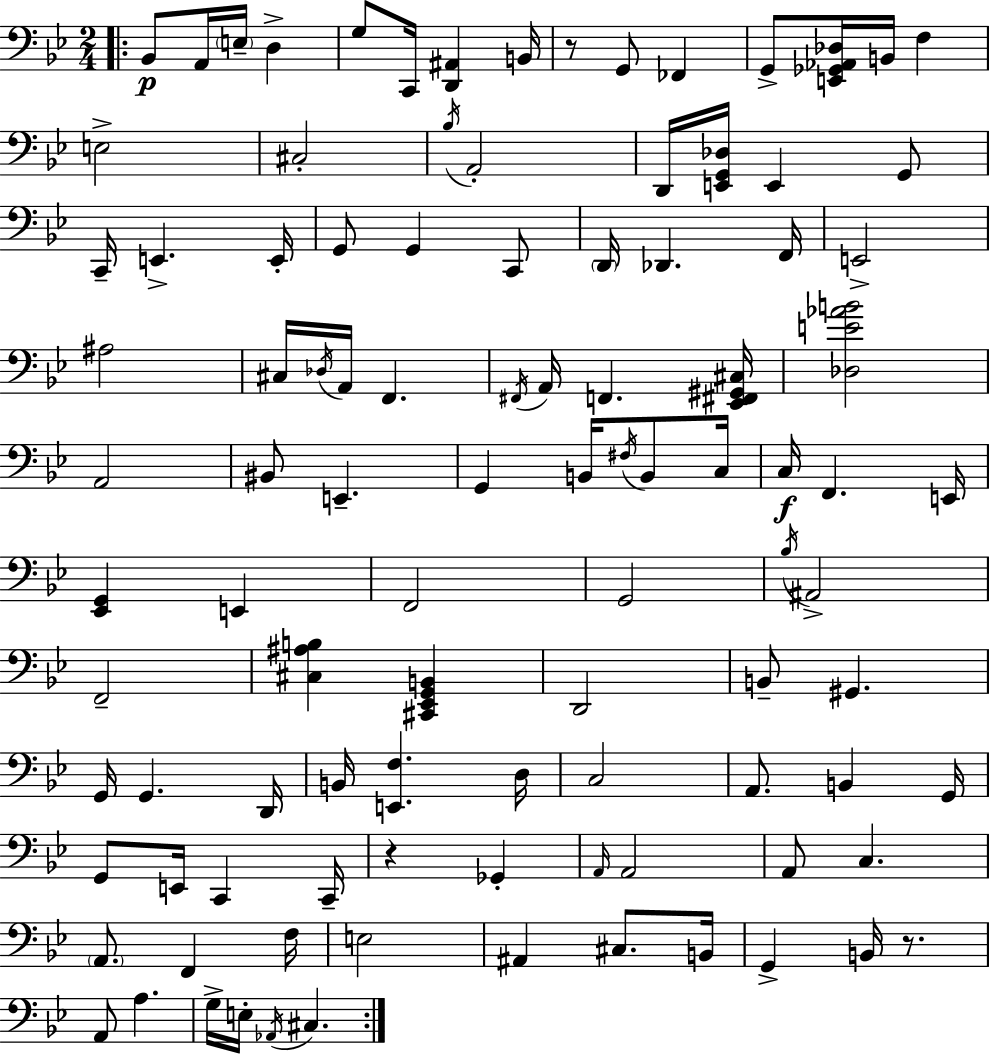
{
  \clef bass
  \numericTimeSignature
  \time 2/4
  \key g \minor
  \repeat volta 2 { \bar ".|:" bes,8\p a,16 \parenthesize e16-- d4-> | g8 c,16 <d, ais,>4 b,16 | r8 g,8 fes,4 | g,8-> <e, ges, aes, des>16 b,16 f4 | \break e2-> | cis2-. | \acciaccatura { bes16 } a,2-. | d,16 <e, g, des>16 e,4 g,8 | \break c,16-- e,4.-> e,16-. | g,8 g,4 c,8 | \parenthesize d,16 des,4. f,16 | e,2-> | \break ais2 | cis16 \acciaccatura { des16 } a,16 f,4. | \acciaccatura { fis,16 } a,16 f,4. <ees, fis, gis, cis>16 | <des e' aes' b'>2 | \break a,2 | bis,8 e,4.-- | g,4 b,16 \acciaccatura { fis16 } b,8 c16 | c16\f f,4. e,16 | \break <ees, g,>4 e,4 | f,2 | g,2 | \acciaccatura { bes16 } ais,2-> | \break f,2-- | <cis ais b>4 <cis, ees, g, b,>4 | d,2 | b,8-- gis,4. | \break g,16 g,4. d,16 | b,16 <e, f>4. d16 | c2 | a,8. b,4 g,16 | \break g,8 e,16 c,4 c,16-- | r4 ges,4-. | \grace { a,16 } a,2 | a,8 c4. | \break \parenthesize a,8. f,4 f16 | e2 | ais,4 cis8. b,16 | g,4-> b,16 r8. | \break a,8 a4. | g16-> e16-. \acciaccatura { aes,16 } cis4. | }
}